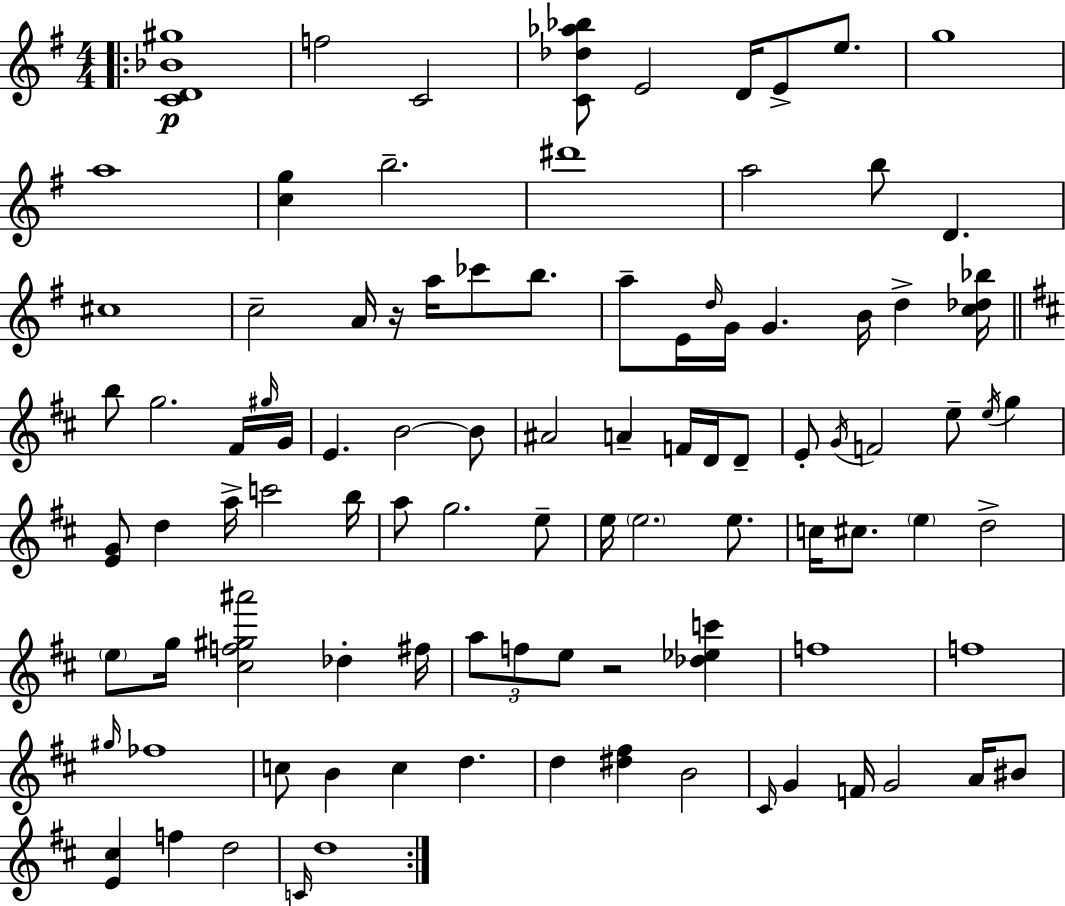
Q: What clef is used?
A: treble